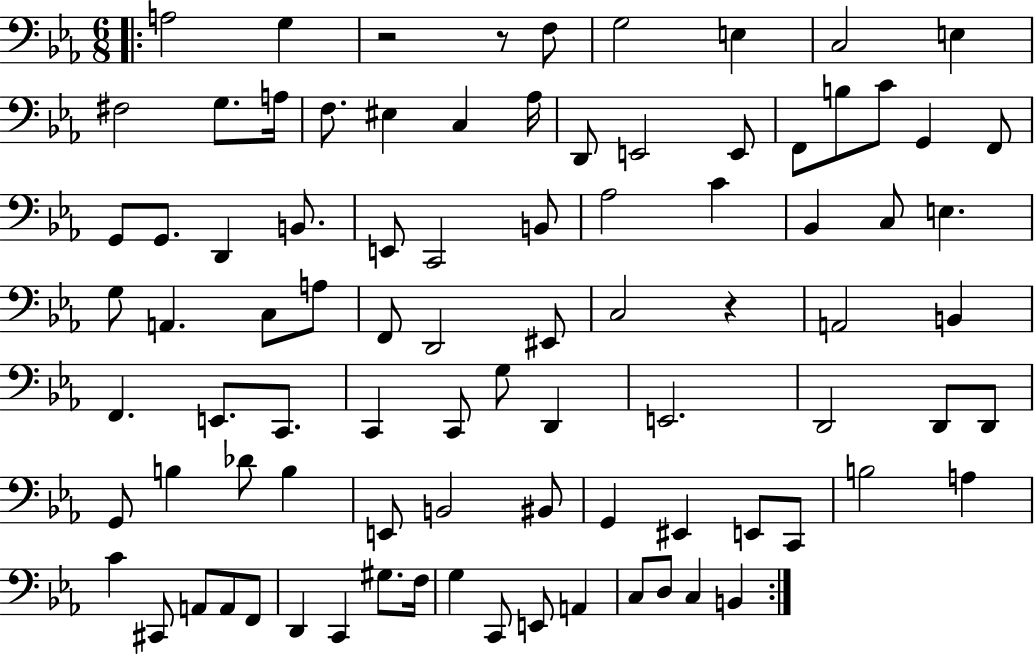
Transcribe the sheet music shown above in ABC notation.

X:1
T:
M:6/8
L:1/8
K:Eb clef=bass
|: =A,4 G,2 | z4 z F, | G,4 =E,2 | C,4 =E,2 |
^F,4 G,3/2 =A,/2 | F,3/2 ^E,2 C,2 A,/2 | D,, =E,,4 =E,, | F,, =B, C G,,2 F,, |
G,, G,,3/2 D,,2 =B,,3/2 | =E,, C,,4 =B,, | A,4 C2 | B,,2 C, =E,3 |
G, =A,,3 C, =A, | F,, D,,4 ^E,, | C,4 z2 | =A,,4 =B,,2 |
F,,3 =E,,3/2 C,,3/2 | C,,2 C,, G, D,,2 | =E,,6 | D,,4 D,, D,, |
G,, =B,2 _D =B,2 | =E,, =B,,4 ^B,, | G,,2 ^E,,2 =E,, C,, | =B,4 =A,2 |
C2 ^C,, =A,, =A,, F,, | D,,2 C,,2 ^G,3/2 F,/2 | G,2 C,, =E,, =A,,2 | C, D, C,2 =B,,2 :|